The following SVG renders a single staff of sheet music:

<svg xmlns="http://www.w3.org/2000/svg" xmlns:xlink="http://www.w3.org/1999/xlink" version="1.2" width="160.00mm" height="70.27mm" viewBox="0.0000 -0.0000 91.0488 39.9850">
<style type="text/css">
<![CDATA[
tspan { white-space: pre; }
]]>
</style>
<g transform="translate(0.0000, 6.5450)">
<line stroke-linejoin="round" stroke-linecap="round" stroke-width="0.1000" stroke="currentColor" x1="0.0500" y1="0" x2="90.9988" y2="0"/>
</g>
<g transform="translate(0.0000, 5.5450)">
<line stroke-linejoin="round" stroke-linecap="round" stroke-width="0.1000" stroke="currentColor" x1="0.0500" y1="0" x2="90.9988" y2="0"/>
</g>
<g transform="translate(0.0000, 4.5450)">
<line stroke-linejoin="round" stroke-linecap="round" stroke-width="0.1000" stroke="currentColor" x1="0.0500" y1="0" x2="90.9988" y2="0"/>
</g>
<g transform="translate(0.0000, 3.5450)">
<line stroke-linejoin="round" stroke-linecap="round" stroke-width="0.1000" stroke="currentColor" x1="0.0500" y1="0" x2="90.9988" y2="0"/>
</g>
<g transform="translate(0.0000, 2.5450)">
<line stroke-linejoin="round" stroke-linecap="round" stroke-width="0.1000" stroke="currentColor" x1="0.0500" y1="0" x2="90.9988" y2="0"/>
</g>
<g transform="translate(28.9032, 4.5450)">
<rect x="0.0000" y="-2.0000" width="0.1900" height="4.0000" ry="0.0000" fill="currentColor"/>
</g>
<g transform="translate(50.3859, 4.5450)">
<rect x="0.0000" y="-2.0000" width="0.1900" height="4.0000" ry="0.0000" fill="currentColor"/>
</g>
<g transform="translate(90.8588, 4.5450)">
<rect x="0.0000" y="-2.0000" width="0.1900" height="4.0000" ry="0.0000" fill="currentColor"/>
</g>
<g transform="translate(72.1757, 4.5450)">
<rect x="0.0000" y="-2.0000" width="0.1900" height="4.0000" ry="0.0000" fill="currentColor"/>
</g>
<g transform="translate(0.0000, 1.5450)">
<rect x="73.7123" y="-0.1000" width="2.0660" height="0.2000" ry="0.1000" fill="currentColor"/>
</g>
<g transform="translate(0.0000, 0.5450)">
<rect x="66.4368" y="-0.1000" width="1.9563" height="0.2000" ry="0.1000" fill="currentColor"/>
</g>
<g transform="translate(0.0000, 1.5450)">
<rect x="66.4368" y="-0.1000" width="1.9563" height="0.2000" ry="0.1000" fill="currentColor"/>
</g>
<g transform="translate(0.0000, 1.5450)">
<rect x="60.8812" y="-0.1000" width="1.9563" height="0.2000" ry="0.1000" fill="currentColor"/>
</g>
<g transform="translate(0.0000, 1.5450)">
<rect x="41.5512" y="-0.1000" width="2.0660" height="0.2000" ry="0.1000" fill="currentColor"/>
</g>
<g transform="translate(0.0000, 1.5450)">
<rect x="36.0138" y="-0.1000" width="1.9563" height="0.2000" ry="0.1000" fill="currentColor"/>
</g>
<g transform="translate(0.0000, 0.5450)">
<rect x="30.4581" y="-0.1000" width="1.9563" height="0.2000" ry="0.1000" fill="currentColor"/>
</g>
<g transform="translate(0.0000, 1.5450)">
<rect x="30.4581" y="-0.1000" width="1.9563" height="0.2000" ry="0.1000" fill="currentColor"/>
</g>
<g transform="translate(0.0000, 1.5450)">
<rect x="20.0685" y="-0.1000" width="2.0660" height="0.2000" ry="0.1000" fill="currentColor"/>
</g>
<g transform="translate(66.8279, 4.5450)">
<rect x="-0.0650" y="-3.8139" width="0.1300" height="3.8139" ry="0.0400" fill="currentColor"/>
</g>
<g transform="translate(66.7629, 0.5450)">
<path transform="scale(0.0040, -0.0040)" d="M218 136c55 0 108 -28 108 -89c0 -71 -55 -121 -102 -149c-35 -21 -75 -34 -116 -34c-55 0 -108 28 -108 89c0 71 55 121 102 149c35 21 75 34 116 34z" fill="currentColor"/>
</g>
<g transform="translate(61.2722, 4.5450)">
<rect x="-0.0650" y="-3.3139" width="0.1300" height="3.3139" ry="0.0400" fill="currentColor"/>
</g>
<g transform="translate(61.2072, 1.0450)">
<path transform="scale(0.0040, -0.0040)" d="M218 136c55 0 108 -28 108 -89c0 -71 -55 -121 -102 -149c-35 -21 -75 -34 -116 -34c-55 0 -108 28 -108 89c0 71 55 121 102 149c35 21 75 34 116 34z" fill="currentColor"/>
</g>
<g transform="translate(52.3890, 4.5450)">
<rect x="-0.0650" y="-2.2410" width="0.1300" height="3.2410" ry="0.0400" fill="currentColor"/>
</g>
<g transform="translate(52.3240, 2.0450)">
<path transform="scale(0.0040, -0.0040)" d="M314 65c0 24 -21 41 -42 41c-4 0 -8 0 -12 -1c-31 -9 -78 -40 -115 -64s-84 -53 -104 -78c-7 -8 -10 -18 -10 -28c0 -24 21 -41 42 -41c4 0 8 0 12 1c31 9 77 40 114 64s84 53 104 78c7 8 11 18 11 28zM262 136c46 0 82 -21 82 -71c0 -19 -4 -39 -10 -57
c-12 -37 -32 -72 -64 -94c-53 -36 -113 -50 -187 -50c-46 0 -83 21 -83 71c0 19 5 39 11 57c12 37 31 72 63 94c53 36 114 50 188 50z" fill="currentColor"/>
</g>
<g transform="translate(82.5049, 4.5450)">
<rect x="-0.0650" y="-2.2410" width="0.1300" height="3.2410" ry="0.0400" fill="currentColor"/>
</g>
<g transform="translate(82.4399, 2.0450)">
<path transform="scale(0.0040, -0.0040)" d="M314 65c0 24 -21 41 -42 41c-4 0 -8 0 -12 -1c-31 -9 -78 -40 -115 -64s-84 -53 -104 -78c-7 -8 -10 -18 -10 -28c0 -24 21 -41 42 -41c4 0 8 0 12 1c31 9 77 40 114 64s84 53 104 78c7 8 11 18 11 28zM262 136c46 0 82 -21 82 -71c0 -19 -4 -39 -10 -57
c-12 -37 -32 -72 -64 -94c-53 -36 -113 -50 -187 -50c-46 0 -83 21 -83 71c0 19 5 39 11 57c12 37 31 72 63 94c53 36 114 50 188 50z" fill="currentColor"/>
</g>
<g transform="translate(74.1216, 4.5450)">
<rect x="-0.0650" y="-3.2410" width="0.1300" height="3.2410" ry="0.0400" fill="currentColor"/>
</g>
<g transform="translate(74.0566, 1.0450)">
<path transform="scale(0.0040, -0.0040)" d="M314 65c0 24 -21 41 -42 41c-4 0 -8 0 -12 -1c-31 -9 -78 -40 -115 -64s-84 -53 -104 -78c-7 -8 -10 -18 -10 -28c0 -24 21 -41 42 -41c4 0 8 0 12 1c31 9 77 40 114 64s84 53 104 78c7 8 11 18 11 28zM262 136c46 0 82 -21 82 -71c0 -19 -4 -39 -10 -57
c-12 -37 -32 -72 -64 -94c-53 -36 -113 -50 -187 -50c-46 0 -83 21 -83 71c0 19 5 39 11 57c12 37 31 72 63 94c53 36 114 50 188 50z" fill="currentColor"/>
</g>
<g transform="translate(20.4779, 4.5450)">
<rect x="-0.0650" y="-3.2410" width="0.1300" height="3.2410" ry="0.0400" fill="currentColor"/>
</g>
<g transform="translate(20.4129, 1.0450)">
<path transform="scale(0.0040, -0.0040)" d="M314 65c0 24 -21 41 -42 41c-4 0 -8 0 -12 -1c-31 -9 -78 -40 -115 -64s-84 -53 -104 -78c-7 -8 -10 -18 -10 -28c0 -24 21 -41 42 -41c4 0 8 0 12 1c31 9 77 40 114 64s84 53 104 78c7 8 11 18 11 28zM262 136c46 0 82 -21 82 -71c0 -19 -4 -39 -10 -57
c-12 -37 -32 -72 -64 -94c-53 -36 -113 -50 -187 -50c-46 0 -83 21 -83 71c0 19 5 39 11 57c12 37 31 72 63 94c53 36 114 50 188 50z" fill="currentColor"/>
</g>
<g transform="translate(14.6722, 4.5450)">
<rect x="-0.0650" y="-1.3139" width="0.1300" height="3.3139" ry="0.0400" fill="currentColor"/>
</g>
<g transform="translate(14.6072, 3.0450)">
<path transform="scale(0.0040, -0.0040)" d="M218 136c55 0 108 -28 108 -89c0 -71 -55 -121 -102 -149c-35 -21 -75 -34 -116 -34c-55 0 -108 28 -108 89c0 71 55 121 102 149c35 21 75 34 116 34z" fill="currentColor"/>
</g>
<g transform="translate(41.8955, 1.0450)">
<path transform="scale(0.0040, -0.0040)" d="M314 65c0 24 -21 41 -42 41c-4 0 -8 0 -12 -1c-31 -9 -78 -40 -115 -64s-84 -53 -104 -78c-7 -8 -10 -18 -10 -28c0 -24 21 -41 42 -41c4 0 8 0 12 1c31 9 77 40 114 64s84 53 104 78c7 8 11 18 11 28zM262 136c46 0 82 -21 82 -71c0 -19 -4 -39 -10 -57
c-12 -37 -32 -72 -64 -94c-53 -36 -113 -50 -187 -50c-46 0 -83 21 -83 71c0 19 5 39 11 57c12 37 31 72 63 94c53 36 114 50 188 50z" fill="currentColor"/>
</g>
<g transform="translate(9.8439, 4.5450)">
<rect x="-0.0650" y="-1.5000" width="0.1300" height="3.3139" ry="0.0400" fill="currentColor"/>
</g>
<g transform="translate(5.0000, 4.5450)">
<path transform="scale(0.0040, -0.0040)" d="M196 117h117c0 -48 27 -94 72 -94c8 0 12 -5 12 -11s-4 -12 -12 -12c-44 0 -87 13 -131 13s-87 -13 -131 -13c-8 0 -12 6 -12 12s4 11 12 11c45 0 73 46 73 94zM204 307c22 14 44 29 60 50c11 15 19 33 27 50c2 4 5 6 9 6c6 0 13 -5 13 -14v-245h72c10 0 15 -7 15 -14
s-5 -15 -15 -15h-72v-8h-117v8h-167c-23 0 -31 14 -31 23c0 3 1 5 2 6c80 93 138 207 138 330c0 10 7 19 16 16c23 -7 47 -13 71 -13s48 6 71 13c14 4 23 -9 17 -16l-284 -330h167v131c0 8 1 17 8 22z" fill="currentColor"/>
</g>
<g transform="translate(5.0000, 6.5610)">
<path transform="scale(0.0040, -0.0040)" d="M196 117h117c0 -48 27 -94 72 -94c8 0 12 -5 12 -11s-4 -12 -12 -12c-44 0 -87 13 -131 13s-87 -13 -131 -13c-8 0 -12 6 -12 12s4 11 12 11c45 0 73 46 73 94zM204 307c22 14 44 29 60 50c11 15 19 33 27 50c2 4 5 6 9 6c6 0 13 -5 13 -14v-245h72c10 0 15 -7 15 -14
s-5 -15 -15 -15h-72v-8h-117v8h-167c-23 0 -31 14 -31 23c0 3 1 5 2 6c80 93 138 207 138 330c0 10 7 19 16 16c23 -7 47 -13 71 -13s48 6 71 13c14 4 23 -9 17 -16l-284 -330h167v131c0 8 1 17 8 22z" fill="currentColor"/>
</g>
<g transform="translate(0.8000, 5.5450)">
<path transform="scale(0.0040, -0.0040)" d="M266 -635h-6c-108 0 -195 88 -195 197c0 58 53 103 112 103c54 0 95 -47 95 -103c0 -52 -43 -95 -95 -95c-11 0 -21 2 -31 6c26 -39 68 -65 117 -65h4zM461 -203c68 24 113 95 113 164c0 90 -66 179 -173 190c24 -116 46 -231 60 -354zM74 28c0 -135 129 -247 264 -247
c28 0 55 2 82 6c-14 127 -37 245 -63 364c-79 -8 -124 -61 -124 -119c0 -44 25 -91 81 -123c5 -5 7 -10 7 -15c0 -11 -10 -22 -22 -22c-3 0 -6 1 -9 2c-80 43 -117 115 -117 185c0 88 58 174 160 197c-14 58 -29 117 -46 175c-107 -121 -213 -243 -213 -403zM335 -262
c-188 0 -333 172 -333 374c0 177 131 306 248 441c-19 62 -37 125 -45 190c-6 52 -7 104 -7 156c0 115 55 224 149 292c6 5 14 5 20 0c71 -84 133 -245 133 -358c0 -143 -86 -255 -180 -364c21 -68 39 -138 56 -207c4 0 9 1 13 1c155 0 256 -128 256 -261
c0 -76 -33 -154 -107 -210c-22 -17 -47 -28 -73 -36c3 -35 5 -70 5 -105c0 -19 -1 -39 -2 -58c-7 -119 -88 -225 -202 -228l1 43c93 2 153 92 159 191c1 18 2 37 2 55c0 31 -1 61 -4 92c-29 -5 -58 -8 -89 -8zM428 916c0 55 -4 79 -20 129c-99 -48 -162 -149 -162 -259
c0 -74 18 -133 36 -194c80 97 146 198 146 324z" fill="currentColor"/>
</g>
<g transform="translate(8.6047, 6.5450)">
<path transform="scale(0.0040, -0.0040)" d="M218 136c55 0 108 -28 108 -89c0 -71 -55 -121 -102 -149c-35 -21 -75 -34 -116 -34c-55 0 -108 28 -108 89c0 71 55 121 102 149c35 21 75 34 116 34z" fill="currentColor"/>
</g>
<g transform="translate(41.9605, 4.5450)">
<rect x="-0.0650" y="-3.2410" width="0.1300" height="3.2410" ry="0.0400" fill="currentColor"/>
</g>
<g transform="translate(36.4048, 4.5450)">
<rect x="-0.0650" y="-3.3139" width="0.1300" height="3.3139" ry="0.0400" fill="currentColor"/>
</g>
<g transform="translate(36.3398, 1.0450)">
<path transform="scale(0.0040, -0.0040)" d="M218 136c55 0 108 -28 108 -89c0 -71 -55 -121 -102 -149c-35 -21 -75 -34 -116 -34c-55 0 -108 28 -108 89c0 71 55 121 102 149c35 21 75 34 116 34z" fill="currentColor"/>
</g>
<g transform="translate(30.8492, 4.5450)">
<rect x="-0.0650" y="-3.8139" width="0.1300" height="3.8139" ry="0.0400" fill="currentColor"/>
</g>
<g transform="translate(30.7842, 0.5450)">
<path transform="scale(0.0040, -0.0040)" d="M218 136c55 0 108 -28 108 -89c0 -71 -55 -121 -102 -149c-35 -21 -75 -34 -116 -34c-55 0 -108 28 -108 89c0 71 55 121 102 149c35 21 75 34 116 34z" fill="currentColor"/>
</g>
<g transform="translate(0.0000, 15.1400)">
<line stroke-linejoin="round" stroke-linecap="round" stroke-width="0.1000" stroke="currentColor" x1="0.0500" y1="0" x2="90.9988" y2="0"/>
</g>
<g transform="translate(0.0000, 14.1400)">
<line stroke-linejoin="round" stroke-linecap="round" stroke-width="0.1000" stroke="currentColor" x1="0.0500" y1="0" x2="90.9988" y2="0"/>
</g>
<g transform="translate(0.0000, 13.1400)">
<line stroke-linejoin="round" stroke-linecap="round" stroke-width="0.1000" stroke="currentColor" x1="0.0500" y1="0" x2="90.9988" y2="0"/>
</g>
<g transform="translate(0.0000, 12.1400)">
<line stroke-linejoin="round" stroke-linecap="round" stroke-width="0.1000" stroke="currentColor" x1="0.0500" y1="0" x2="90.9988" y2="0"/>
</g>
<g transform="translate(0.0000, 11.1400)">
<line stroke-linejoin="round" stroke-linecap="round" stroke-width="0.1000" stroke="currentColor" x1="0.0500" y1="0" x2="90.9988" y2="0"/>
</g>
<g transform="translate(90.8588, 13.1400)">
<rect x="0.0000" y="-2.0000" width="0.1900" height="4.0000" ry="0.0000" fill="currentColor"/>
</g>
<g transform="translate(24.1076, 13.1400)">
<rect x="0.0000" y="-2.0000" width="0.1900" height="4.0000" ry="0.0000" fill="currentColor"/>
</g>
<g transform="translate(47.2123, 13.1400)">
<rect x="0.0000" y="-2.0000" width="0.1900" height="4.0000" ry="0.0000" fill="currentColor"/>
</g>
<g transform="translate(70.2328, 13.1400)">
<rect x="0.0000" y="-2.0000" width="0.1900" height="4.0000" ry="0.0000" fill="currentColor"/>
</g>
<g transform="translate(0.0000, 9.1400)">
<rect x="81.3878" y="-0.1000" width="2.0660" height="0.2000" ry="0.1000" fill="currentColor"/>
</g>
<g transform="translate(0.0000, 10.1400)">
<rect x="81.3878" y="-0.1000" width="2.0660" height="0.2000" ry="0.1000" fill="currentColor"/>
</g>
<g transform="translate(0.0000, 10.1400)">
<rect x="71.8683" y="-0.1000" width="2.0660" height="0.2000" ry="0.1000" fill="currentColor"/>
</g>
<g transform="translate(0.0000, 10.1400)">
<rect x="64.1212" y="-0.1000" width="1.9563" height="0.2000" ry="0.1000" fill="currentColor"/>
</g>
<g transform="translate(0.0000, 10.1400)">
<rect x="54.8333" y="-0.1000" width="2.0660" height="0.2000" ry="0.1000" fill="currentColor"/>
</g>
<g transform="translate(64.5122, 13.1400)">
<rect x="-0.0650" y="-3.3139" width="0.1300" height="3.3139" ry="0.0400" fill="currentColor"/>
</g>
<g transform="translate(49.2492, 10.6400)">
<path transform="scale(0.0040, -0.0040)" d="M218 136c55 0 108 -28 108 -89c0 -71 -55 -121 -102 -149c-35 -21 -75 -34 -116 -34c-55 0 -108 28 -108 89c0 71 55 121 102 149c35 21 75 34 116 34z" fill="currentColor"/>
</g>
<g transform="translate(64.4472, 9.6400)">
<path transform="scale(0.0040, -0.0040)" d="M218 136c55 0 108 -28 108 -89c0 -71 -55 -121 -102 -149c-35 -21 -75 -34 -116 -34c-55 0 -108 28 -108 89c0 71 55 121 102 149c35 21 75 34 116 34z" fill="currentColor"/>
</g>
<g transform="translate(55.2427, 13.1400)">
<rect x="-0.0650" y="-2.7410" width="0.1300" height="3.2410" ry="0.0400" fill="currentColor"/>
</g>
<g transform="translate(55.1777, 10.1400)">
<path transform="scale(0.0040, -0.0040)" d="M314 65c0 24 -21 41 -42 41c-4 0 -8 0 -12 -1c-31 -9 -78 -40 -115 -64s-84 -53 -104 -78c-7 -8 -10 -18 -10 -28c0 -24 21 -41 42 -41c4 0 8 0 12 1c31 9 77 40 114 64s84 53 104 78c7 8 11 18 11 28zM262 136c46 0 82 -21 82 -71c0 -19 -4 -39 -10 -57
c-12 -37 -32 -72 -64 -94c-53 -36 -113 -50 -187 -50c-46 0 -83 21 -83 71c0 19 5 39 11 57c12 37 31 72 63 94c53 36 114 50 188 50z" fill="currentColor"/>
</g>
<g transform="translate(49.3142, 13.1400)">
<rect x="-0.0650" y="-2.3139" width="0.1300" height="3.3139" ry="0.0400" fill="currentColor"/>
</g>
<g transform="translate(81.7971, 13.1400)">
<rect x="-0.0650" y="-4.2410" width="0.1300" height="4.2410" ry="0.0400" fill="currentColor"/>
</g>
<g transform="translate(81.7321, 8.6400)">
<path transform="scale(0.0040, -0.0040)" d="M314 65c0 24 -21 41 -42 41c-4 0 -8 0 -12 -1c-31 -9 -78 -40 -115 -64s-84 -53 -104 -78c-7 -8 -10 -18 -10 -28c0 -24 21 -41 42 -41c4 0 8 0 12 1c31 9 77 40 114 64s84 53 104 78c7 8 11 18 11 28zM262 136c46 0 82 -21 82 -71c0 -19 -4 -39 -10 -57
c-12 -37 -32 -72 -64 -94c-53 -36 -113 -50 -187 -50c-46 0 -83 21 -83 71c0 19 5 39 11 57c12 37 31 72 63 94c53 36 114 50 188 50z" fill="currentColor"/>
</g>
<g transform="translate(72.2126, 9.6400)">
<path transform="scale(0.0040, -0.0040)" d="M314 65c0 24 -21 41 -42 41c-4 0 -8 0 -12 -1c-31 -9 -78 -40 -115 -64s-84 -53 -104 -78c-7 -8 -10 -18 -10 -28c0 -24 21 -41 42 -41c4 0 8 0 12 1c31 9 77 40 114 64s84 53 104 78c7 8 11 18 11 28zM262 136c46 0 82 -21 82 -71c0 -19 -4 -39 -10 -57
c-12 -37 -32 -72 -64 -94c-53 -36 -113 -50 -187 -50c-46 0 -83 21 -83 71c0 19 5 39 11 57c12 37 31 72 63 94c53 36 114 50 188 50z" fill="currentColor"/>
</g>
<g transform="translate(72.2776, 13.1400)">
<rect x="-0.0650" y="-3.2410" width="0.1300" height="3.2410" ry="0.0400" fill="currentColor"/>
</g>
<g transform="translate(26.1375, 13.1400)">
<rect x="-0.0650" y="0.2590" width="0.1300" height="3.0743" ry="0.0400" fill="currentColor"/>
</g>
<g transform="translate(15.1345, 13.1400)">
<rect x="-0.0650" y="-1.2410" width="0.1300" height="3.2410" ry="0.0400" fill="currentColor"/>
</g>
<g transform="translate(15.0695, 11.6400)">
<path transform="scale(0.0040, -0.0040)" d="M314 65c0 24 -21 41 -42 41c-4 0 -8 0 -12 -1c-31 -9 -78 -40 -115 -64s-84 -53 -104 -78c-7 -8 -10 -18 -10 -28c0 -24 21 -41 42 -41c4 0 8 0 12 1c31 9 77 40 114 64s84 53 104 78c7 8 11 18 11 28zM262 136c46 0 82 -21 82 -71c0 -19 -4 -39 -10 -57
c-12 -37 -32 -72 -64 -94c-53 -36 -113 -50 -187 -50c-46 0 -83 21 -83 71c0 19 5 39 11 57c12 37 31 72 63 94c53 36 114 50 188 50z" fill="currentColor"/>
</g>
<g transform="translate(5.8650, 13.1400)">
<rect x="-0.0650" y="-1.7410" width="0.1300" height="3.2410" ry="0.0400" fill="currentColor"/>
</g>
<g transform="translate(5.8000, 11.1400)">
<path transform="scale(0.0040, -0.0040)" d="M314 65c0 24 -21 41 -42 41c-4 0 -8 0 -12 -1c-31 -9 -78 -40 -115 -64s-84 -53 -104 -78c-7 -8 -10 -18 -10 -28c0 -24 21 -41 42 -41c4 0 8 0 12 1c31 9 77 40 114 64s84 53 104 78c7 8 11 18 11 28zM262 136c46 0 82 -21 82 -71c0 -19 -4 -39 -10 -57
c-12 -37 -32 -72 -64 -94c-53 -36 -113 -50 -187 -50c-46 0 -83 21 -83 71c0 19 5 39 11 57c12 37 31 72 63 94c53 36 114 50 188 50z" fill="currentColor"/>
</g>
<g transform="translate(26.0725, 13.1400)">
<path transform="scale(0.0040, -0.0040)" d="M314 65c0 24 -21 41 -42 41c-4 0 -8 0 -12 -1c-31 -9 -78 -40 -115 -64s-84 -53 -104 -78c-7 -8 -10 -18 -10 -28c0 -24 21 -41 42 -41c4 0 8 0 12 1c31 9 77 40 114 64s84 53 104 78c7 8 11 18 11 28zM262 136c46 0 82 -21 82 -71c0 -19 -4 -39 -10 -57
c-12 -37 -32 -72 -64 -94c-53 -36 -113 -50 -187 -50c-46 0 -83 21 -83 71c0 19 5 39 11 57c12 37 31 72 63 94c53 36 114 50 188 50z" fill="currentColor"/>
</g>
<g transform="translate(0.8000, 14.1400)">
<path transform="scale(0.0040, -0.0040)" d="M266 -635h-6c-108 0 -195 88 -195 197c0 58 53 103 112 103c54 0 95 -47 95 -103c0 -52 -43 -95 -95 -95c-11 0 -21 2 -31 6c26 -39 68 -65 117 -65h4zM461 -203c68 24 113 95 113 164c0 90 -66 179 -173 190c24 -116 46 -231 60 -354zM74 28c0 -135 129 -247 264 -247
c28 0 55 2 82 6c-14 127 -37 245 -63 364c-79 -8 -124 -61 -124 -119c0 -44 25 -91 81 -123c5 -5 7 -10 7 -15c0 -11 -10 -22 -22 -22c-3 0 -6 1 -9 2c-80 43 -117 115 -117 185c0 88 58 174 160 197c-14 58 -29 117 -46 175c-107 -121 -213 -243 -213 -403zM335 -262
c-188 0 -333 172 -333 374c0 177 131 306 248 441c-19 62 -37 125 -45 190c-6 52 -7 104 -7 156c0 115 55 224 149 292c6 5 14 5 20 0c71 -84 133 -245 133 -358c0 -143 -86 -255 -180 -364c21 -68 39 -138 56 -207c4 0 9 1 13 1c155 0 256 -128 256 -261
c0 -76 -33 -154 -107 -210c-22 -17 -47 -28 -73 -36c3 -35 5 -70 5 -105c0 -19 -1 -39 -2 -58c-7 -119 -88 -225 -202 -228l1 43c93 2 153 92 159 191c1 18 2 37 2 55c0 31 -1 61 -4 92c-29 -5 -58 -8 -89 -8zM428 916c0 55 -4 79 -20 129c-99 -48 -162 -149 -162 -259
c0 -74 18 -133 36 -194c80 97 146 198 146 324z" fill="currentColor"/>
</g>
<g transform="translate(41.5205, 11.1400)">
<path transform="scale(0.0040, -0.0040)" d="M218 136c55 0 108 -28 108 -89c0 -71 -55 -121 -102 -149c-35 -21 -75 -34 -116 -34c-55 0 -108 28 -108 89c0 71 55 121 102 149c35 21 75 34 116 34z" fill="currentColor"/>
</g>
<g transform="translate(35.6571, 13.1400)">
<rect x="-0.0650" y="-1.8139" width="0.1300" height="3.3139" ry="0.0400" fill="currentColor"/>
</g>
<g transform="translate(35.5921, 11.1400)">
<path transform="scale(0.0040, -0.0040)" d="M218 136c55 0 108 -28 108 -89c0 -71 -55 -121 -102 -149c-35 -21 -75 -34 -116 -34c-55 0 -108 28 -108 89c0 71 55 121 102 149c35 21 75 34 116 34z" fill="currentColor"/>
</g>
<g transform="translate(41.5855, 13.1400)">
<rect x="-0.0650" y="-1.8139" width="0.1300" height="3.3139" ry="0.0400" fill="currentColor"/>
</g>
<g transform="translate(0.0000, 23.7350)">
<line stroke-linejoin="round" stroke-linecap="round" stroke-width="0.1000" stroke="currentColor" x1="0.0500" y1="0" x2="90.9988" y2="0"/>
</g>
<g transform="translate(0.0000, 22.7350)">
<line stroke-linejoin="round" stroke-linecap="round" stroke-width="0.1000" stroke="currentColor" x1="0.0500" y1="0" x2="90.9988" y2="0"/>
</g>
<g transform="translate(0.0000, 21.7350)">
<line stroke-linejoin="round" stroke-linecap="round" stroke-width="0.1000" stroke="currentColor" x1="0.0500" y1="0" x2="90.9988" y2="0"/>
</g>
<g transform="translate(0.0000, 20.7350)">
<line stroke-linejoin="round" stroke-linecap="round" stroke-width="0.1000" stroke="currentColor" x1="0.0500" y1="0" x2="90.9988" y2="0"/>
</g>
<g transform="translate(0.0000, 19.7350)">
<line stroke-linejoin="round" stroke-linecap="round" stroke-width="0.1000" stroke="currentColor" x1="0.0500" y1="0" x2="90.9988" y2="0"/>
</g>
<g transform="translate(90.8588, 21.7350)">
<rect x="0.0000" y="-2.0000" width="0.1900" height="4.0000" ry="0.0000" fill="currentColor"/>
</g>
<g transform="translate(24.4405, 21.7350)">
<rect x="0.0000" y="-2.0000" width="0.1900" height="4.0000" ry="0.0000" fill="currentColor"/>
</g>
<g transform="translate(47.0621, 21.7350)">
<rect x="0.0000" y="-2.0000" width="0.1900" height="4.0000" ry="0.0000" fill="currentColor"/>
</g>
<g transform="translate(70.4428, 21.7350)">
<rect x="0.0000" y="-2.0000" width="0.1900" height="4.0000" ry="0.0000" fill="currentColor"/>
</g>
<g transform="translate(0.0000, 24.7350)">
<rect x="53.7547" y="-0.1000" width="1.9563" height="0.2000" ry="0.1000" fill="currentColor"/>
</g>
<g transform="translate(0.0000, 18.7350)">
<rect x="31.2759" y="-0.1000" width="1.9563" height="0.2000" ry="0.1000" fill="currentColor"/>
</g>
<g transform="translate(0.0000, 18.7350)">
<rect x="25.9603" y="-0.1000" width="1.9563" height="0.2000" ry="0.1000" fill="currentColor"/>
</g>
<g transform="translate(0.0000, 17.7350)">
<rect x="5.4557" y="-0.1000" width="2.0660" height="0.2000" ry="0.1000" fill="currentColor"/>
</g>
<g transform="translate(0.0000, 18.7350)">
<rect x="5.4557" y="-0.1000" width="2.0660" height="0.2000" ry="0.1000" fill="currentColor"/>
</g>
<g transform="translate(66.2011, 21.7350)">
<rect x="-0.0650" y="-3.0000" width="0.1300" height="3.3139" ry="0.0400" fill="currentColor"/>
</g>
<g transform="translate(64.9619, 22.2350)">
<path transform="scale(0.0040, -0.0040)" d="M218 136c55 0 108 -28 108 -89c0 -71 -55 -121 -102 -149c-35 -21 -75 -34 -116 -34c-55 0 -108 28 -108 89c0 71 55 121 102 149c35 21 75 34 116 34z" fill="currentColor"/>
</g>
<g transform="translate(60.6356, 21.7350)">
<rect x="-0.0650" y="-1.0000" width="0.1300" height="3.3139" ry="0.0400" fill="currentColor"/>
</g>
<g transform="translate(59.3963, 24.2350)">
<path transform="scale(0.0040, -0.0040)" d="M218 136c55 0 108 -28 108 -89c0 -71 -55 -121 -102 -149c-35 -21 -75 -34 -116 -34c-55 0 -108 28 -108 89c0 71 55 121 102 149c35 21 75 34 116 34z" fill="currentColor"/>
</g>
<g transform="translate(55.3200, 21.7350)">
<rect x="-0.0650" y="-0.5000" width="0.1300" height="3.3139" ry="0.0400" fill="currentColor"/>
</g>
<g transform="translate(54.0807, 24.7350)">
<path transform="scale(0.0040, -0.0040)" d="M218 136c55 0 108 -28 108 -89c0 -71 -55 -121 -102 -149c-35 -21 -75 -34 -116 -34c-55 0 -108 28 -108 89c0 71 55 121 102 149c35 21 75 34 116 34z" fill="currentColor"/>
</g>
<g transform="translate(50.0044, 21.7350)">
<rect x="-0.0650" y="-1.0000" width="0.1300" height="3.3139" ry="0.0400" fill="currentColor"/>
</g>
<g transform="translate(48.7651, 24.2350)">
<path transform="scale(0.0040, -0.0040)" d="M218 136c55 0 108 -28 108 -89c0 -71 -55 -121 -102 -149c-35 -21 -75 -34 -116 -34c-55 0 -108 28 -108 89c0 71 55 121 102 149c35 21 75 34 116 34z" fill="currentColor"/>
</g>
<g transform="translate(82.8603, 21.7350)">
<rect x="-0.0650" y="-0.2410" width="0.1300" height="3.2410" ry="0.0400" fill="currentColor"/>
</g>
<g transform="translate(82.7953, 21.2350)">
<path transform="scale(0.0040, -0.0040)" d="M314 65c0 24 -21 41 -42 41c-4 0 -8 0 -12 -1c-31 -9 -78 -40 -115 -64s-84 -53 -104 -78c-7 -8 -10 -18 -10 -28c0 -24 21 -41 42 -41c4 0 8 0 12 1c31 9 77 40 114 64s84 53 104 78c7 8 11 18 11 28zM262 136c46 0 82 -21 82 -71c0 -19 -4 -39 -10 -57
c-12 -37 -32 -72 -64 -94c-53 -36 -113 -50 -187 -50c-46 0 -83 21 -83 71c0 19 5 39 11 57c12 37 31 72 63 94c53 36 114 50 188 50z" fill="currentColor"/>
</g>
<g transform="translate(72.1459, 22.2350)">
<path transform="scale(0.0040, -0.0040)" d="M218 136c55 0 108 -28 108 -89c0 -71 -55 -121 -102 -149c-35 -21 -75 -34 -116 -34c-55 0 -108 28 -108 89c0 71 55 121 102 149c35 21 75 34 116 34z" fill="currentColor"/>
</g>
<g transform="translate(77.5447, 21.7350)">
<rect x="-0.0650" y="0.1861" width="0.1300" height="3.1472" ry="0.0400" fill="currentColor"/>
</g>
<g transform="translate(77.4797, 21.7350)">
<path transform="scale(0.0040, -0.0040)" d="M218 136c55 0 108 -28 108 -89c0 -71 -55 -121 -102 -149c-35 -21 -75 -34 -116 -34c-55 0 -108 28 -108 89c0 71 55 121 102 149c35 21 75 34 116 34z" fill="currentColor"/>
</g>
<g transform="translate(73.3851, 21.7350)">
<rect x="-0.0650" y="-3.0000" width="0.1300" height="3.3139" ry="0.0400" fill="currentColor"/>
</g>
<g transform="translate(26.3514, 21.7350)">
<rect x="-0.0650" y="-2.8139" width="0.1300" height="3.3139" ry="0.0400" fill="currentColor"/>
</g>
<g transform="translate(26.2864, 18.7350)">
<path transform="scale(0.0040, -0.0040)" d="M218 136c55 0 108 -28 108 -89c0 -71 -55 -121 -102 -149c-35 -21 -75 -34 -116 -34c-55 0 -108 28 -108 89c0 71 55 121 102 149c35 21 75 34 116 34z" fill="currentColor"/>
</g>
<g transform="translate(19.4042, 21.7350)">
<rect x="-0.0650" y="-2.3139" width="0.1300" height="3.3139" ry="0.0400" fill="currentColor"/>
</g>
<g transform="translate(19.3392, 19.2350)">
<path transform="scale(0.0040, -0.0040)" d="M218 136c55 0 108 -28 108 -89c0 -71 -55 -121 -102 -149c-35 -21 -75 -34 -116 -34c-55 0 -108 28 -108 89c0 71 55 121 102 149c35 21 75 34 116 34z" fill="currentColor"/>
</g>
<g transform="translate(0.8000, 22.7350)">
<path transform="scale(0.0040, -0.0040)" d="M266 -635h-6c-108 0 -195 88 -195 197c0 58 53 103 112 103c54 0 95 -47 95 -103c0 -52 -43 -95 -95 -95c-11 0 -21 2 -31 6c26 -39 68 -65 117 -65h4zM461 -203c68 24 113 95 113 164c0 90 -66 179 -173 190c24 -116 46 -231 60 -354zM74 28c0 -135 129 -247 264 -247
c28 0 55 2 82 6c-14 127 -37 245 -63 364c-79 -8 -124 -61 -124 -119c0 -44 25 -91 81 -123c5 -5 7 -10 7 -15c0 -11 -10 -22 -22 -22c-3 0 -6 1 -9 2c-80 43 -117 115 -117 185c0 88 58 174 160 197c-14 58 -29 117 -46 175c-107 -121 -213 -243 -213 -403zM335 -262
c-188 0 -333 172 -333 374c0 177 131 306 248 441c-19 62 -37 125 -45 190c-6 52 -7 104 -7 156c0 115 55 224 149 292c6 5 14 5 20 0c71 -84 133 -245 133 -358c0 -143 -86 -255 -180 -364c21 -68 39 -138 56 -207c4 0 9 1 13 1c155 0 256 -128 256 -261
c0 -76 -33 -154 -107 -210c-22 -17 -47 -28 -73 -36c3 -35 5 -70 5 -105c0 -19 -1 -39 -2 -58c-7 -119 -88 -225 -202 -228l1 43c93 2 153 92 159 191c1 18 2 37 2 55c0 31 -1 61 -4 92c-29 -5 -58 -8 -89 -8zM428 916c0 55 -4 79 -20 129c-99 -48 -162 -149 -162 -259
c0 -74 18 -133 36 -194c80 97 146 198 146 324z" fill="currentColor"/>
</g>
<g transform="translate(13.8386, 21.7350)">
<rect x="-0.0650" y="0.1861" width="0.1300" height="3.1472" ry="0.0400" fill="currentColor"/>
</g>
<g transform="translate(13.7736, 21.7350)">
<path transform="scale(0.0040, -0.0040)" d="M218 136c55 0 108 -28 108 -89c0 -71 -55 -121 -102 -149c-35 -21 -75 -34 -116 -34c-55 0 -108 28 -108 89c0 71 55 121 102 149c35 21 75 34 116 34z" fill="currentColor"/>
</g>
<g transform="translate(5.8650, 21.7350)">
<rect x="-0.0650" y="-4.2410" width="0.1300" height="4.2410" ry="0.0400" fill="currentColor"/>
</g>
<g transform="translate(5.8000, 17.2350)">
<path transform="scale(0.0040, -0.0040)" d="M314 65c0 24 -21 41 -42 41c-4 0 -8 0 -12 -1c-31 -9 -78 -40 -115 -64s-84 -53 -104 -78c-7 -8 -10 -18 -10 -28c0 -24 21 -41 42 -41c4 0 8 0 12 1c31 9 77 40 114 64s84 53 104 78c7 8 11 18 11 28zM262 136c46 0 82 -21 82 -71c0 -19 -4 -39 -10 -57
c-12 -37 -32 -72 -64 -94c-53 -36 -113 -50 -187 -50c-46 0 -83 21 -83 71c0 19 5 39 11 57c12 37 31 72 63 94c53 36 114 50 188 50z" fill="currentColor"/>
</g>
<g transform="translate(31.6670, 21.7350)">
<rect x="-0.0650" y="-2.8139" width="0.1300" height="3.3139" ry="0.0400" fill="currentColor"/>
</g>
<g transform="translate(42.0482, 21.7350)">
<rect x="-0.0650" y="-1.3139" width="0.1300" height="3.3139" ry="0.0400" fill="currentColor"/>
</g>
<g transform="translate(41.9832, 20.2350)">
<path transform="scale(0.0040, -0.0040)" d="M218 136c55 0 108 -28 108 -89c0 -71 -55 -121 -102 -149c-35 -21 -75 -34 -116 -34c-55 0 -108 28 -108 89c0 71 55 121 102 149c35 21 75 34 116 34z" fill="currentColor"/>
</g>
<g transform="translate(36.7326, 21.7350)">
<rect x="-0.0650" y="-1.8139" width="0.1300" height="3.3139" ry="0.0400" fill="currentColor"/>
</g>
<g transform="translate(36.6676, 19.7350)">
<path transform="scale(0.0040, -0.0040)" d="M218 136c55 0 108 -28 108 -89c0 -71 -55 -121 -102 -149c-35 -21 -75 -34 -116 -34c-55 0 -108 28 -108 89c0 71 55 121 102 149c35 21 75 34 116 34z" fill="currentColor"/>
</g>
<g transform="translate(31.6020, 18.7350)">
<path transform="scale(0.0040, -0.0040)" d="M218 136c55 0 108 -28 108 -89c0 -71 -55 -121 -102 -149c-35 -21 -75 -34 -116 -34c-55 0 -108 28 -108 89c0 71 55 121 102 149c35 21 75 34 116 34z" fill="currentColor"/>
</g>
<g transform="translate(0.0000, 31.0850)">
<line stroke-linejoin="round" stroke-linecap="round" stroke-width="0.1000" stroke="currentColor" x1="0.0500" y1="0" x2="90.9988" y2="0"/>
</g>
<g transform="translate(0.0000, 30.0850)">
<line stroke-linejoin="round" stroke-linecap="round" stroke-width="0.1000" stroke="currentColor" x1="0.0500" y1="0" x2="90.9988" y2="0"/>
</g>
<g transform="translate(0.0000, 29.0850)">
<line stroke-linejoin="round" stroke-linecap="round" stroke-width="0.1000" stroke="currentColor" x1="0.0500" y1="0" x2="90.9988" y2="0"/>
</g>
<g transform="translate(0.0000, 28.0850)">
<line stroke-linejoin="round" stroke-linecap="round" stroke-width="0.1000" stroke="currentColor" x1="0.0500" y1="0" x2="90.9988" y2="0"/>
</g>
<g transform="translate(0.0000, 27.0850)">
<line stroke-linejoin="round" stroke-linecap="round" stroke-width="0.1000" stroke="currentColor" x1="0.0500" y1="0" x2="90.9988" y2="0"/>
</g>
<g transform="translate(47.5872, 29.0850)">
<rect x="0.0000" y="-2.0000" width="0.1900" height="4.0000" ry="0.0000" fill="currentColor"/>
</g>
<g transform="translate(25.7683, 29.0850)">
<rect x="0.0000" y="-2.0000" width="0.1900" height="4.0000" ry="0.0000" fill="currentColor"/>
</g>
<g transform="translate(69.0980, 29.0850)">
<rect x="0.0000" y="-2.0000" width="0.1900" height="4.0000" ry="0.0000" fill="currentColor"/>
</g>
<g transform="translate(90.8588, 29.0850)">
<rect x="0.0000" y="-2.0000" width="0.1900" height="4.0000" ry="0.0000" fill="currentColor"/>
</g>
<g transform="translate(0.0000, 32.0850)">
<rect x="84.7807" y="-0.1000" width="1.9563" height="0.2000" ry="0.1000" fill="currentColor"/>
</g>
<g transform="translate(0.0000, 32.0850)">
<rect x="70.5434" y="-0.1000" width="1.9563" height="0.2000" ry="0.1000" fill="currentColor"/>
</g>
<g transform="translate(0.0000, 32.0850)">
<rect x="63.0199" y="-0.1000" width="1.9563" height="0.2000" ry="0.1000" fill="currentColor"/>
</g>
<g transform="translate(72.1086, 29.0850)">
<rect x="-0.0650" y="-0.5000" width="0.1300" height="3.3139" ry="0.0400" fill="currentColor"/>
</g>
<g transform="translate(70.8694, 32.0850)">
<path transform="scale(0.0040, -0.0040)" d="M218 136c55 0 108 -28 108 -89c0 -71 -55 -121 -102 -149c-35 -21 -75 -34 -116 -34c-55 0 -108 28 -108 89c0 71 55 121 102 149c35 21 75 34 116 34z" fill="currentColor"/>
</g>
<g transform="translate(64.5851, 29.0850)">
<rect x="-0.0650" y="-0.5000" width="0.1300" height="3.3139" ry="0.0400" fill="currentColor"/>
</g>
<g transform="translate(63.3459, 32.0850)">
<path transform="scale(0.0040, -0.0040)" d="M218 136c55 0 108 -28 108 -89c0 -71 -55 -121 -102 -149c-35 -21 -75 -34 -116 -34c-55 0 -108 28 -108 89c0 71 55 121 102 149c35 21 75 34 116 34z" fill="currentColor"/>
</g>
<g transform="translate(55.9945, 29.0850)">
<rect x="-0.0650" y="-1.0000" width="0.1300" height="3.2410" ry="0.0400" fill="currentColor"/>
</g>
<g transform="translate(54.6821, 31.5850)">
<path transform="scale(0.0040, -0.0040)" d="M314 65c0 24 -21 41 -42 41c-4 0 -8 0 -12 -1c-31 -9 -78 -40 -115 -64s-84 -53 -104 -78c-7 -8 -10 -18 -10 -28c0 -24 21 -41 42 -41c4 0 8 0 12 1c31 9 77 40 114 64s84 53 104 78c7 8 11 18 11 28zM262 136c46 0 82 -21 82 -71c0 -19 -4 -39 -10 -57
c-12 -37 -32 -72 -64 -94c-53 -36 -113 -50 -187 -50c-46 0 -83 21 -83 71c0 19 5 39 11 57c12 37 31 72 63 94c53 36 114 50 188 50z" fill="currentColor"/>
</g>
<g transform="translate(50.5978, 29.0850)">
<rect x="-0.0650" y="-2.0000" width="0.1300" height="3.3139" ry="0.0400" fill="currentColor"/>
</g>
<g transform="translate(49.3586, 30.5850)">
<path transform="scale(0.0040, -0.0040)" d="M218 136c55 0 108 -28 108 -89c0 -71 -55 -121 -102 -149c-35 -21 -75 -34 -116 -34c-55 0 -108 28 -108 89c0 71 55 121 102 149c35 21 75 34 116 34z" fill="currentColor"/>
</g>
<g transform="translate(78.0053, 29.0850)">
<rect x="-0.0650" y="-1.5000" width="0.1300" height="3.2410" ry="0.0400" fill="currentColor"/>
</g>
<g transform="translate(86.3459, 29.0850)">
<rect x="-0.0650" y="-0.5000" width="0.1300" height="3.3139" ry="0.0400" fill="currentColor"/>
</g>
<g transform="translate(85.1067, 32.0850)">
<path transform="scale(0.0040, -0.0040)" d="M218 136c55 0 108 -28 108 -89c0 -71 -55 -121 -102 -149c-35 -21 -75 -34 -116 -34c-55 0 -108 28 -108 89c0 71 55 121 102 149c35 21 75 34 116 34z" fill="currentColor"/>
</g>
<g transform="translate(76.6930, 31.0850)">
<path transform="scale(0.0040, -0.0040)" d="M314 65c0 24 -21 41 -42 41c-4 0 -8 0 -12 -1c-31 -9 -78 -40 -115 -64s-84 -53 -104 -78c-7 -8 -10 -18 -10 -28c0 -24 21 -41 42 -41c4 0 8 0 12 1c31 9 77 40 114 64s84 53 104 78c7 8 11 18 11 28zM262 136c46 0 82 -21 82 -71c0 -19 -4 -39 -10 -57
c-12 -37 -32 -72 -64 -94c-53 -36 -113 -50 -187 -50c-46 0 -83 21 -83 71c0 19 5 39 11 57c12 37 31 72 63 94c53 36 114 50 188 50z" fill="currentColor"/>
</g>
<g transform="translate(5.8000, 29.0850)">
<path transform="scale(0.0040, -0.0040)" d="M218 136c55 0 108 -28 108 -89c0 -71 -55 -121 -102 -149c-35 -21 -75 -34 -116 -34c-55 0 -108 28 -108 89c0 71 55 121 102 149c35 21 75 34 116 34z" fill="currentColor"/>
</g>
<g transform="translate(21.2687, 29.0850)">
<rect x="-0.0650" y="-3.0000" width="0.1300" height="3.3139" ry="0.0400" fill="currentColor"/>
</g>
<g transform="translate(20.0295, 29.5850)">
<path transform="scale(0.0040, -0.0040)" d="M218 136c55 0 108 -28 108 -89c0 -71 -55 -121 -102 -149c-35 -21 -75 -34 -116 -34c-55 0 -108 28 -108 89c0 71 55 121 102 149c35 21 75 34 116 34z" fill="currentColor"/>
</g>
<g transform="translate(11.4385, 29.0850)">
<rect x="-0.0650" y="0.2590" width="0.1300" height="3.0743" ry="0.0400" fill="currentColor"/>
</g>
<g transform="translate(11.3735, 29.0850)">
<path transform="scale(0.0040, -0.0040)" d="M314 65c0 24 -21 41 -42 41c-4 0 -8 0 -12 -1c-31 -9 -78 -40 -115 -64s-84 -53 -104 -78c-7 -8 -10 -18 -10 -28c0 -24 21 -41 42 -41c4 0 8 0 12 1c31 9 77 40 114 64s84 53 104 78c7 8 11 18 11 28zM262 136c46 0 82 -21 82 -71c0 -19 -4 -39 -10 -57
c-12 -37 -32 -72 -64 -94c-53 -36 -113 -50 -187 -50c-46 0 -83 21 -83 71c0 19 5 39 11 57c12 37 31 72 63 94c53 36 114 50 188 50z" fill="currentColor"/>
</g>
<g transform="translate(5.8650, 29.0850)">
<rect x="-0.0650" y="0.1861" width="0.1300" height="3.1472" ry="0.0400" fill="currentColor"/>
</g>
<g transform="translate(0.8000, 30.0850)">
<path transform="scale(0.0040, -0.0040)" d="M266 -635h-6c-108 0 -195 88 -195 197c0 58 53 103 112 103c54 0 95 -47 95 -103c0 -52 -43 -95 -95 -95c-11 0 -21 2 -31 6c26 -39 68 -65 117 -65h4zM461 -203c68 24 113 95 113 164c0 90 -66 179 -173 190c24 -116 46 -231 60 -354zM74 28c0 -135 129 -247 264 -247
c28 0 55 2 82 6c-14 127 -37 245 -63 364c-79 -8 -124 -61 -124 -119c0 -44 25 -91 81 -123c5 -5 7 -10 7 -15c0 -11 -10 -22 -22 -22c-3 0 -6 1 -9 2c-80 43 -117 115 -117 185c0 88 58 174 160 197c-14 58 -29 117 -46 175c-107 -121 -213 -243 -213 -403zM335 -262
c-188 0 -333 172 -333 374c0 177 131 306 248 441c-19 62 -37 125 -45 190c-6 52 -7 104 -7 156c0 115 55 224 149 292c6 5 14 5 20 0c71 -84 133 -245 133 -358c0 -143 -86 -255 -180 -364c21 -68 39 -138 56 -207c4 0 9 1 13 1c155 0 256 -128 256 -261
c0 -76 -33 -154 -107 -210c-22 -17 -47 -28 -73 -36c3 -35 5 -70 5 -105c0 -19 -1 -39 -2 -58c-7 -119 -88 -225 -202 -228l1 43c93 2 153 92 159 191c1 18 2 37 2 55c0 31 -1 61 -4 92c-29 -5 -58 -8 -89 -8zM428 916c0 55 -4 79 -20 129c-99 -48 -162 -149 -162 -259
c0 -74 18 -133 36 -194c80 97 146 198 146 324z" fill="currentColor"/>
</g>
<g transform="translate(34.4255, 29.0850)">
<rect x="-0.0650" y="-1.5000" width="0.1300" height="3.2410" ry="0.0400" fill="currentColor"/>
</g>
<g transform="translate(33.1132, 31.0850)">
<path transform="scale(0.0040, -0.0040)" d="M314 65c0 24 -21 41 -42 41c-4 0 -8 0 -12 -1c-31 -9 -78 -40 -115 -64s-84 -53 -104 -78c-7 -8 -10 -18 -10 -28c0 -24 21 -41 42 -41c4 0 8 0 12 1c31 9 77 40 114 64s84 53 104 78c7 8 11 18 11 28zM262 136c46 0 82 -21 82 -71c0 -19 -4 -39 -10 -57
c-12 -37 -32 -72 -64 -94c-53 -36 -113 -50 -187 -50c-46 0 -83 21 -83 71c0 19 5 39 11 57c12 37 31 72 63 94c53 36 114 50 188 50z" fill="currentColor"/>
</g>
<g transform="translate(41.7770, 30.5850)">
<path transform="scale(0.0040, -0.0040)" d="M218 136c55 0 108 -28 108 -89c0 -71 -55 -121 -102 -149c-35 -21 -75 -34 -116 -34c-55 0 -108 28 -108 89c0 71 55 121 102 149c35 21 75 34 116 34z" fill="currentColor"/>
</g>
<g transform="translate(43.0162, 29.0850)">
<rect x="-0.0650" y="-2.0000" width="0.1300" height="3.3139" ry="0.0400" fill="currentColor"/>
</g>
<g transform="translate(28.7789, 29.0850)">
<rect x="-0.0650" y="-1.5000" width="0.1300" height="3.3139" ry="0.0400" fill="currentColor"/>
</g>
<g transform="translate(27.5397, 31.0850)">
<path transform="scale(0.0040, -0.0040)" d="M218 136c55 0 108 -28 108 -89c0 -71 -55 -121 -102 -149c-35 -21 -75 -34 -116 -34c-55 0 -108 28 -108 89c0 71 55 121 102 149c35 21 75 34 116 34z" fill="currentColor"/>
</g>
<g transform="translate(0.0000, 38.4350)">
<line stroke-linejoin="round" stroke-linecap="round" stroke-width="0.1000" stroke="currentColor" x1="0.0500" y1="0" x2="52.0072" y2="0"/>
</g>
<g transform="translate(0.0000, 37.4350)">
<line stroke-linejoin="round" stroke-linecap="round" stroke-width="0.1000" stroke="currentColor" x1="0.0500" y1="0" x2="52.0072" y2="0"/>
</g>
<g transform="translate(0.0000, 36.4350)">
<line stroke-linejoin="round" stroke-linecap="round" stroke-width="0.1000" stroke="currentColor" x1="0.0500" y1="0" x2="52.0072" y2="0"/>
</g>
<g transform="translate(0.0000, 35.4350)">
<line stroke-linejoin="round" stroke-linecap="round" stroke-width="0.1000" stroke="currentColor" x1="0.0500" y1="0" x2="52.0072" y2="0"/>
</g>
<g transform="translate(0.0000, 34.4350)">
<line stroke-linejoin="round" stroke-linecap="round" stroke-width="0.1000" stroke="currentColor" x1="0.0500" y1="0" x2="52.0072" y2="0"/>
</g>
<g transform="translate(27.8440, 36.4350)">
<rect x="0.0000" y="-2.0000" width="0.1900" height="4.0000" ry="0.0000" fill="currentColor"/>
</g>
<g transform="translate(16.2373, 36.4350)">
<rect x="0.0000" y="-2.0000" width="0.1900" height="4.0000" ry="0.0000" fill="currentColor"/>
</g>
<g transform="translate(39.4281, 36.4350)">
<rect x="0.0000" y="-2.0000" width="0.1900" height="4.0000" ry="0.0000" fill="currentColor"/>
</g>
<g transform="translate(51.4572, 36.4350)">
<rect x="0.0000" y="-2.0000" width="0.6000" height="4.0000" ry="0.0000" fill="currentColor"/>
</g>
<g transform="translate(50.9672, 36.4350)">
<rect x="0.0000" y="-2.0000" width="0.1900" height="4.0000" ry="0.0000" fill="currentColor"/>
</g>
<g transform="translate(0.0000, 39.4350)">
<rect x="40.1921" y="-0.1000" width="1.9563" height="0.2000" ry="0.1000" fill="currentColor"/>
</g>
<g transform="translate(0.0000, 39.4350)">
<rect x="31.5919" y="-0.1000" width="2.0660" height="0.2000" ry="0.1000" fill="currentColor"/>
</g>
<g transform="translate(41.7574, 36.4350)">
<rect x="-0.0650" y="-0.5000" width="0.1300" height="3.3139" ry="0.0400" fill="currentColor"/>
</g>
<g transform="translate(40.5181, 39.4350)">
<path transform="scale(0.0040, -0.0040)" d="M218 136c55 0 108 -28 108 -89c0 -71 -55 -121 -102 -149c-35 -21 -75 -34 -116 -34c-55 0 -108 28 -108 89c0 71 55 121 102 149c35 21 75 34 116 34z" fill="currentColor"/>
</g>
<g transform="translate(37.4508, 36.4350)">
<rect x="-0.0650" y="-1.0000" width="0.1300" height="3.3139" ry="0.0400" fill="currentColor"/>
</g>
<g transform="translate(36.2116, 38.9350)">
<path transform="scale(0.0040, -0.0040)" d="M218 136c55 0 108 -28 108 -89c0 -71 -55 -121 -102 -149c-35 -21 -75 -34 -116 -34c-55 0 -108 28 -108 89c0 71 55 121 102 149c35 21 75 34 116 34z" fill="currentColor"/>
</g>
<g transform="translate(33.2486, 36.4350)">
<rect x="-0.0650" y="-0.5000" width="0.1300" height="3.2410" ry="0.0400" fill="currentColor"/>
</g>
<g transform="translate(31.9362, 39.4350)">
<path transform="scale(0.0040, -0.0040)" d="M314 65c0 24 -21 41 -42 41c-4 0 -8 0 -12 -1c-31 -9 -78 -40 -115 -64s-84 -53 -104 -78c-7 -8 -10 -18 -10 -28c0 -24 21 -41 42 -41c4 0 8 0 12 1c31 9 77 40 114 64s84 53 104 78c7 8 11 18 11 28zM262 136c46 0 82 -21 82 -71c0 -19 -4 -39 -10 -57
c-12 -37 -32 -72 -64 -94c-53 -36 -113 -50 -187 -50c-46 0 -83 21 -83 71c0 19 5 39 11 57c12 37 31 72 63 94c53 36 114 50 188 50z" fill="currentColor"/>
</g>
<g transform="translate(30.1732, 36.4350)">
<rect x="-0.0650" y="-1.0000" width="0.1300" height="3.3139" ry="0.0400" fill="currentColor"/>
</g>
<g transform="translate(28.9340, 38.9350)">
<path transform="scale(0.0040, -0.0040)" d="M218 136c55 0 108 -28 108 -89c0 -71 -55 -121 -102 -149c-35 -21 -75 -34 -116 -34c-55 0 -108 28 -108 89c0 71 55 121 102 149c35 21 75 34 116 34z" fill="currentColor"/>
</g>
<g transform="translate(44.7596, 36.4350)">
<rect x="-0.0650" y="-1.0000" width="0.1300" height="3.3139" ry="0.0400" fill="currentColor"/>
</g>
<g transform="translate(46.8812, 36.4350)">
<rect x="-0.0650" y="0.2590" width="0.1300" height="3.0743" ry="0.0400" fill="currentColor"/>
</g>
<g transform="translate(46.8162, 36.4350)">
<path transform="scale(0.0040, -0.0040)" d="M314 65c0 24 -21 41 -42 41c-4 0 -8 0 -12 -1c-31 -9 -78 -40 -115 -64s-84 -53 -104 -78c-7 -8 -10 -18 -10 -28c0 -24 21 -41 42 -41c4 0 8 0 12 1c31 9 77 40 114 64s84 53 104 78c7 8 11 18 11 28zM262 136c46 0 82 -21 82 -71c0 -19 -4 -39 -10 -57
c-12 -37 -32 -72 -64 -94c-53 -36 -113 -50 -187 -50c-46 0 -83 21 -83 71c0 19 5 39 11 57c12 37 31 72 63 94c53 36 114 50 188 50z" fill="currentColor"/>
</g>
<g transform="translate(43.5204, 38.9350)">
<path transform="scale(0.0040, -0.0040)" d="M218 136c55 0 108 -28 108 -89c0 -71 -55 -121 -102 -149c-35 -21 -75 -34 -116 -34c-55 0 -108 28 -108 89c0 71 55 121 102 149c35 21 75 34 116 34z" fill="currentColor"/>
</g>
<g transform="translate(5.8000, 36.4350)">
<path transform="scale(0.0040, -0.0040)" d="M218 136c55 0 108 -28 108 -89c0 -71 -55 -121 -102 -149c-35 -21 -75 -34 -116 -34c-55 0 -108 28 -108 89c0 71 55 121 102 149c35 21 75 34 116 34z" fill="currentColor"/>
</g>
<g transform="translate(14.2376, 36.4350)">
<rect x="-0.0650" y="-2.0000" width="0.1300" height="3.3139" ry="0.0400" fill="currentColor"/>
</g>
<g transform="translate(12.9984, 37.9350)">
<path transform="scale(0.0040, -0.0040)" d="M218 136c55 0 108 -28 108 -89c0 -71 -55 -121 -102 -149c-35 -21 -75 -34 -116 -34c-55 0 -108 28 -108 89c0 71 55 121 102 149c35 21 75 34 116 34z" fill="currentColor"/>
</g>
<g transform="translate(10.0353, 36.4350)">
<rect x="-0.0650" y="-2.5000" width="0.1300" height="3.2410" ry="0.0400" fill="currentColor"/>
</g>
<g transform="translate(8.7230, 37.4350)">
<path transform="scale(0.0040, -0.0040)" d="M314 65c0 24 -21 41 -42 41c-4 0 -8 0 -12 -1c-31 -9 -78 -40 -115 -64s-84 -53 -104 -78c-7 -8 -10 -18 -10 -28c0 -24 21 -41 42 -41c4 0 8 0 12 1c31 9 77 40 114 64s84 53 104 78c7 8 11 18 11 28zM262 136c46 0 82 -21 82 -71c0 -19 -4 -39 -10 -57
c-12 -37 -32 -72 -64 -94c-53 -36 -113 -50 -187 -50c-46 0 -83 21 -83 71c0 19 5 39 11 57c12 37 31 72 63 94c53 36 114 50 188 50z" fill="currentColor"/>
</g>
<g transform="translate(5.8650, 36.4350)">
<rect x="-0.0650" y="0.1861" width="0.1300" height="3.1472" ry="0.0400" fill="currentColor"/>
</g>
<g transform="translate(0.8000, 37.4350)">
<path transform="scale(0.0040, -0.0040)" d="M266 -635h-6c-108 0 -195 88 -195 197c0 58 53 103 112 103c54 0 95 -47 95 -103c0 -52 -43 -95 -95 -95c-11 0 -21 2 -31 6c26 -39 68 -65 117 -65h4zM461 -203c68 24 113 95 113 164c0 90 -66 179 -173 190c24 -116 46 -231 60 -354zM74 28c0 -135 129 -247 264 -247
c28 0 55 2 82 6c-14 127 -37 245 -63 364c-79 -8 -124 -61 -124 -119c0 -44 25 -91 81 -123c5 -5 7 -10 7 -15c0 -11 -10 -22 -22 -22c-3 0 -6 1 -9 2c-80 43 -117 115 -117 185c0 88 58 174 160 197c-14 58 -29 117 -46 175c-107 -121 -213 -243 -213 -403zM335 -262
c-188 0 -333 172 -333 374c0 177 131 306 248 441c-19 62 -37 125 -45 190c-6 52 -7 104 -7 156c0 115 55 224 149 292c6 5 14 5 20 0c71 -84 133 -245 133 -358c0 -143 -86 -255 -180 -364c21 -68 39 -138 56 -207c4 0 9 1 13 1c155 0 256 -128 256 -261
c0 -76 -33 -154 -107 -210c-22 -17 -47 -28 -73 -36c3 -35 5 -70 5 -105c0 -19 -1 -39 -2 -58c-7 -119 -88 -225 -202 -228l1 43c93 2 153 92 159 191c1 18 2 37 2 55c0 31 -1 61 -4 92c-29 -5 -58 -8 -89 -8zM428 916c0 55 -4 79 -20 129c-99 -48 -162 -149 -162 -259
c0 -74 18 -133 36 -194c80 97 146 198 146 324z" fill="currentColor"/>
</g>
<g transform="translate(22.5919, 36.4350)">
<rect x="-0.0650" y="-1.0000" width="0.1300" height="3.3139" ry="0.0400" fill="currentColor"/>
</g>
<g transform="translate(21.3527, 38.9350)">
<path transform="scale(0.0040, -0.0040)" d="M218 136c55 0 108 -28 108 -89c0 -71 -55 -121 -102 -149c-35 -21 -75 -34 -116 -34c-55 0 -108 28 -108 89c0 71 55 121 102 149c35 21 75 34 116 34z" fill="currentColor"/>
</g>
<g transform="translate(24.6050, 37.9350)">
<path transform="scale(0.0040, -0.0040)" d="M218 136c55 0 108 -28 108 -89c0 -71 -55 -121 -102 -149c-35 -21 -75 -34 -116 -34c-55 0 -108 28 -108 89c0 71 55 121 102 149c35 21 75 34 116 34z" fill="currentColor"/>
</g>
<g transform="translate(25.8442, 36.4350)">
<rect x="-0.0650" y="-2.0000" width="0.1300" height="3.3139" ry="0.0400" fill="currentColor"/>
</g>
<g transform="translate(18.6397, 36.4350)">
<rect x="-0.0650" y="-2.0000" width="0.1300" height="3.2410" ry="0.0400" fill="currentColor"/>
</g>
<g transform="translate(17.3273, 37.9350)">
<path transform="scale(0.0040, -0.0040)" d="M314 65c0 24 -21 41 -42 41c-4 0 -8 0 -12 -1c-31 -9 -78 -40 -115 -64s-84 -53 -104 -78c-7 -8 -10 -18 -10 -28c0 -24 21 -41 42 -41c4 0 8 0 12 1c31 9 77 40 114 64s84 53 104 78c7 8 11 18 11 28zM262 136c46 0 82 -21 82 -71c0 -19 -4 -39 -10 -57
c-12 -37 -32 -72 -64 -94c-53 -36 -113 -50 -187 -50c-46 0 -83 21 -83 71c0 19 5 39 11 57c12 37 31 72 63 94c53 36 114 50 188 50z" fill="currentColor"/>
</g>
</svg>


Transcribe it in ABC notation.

X:1
T:
M:4/4
L:1/8
K:C
E2 e2 b4 | c'2 b2 b4 | g4 b2 c'2 | b4 g4 |
f4 e4 | B4 f2 f2 | g2 a4 b2 | b4 d'4 |
d'4 B2 g2 | a2 a2 f2 e2 | D2 C2 D2 A2 | A2 B2 c4 |
B2 B4 A2 | E2 E4 F2 | F2 D4 C2 | C2 E4 C2 |
B2 G4 F2 | F4 D2 F2 | D2 C4 D2 | C2 D2 B4 |]